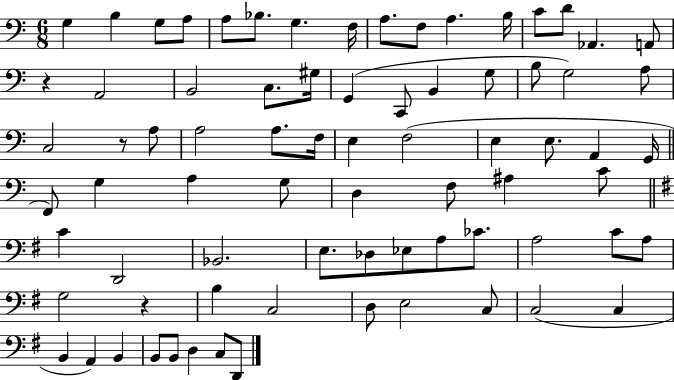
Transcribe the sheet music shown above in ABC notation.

X:1
T:
M:6/8
L:1/8
K:C clef=bass
G,2 B,2 G, A, | A, _B,3/2 G,3 F,/2 | A,3/2 F, A,3 B,/2 | C D _A,,3 =A,, |
z2 A,,4 | B,,4 C,3/2 ^G,/2 | (G,,2 C,, B,,2 G, | B, G,4) A, |
C,4 z A, | A,4 A,3/2 F,/2 | E,2 (F,4 | E,2 E,3/2 A,,2 G,,/2 ||
K:C clef=bass
F,,) G,2 A,2 G, | D,2 F, ^A,2 C ||
K:Em clef=bass
C2 D,,4 | _B,,6 | E,3/2 _D, _E, A, _C3/2 | A,4 C A, |
G,4 z2 | B,2 C,4 | D, E,4 C, | (C,4 C,2 |
B,,2 A,,2) B,,2 | B,, B,, D,2 C, D,, |]